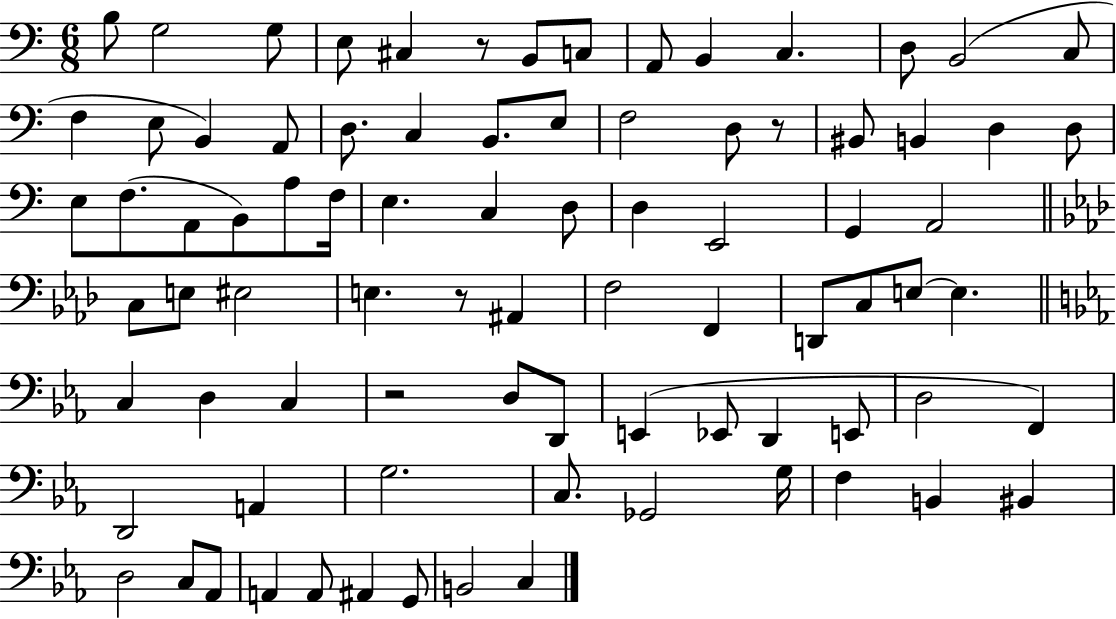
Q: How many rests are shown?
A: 4